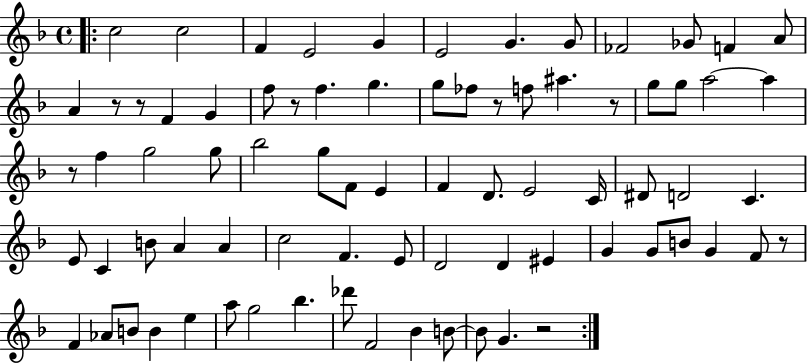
X:1
T:
M:C
L:1/8
K:F
|: c4 c4 | F2 E4 G2 | E4 G3 G | _F4 _G =F2 A |
A2 z z F2 G2 | f z f3 g3 | g _f z =f ^a3 z | g g a4- a2 |
z f2 g4 g | b4 g F E2 | F2 D3/2 E4 C/2 | ^D =D4 C3 |
E C2 =B A2 A2 | c4 F3 E | D4 D2 ^E2 | G2 G =B G2 F z |
F2 _A =B =B2 e2 | a g4 b3 | _d' F4 B2 =B- | =B G3 z4 :|